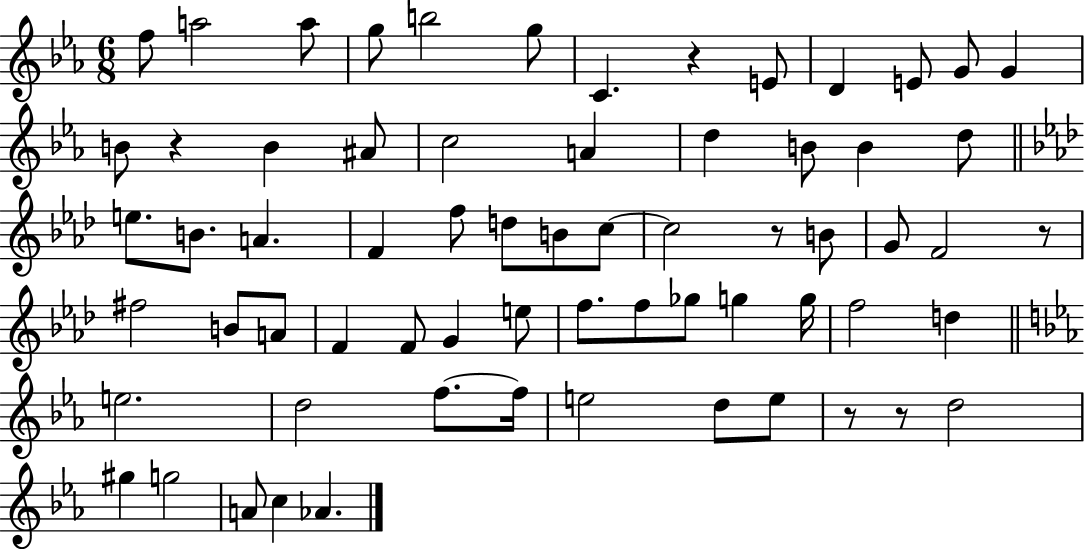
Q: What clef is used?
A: treble